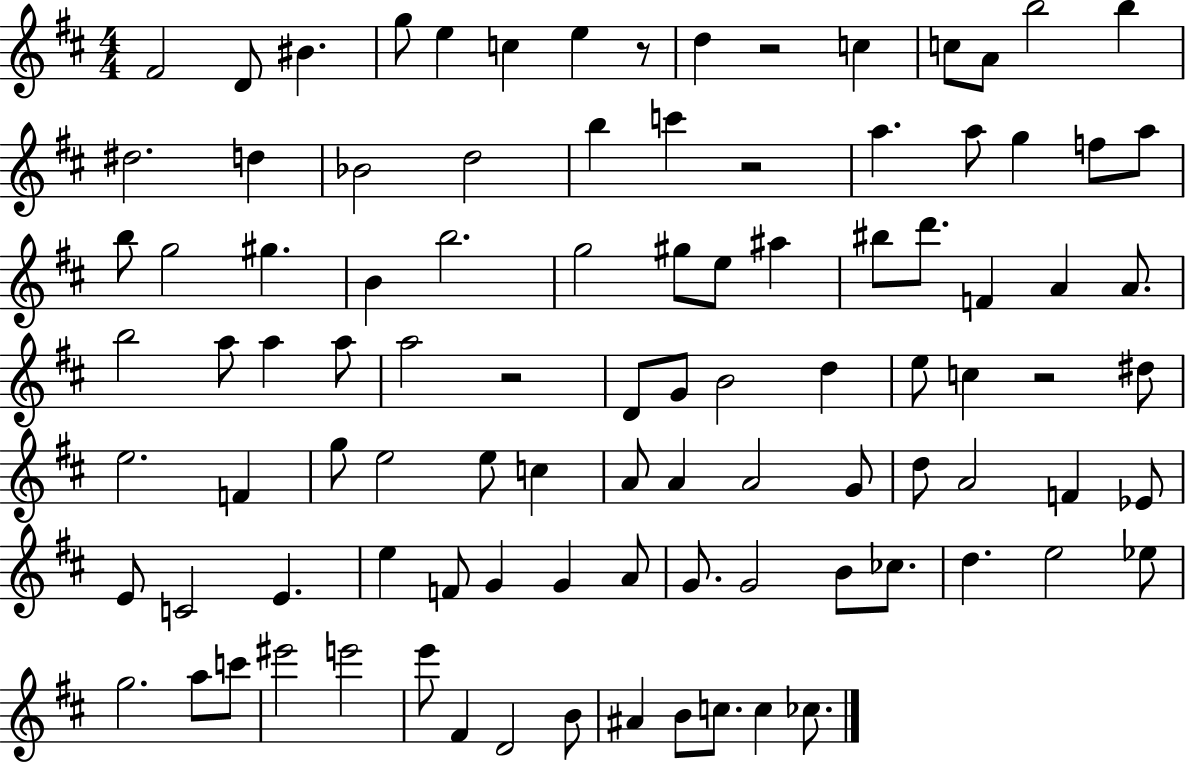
F#4/h D4/e B#4/q. G5/e E5/q C5/q E5/q R/e D5/q R/h C5/q C5/e A4/e B5/h B5/q D#5/h. D5/q Bb4/h D5/h B5/q C6/q R/h A5/q. A5/e G5/q F5/e A5/e B5/e G5/h G#5/q. B4/q B5/h. G5/h G#5/e E5/e A#5/q B#5/e D6/e. F4/q A4/q A4/e. B5/h A5/e A5/q A5/e A5/h R/h D4/e G4/e B4/h D5/q E5/e C5/q R/h D#5/e E5/h. F4/q G5/e E5/h E5/e C5/q A4/e A4/q A4/h G4/e D5/e A4/h F4/q Eb4/e E4/e C4/h E4/q. E5/q F4/e G4/q G4/q A4/e G4/e. G4/h B4/e Cb5/e. D5/q. E5/h Eb5/e G5/h. A5/e C6/e E#6/h E6/h E6/e F#4/q D4/h B4/e A#4/q B4/e C5/e. C5/q Cb5/e.